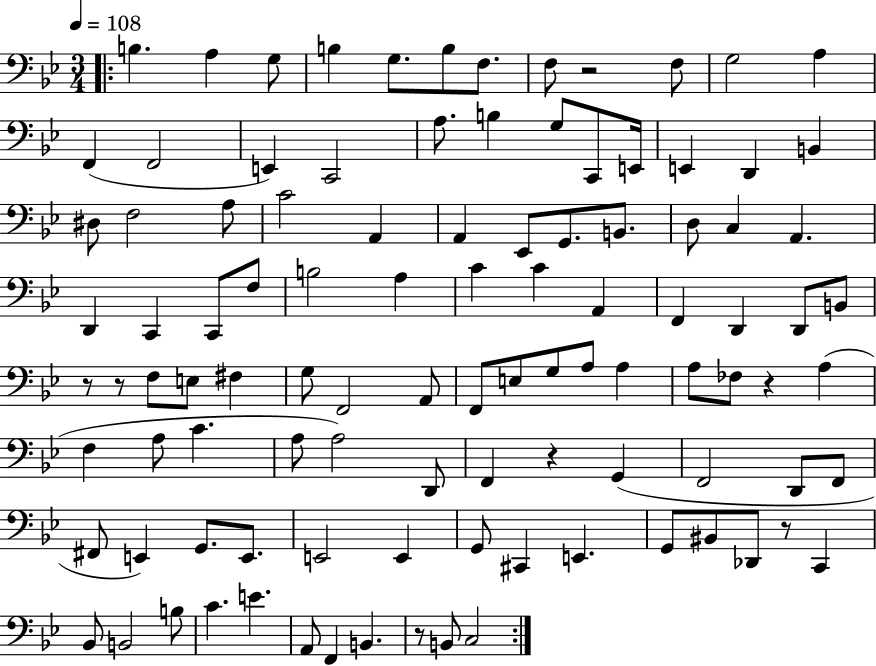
X:1
T:
M:3/4
L:1/8
Q:1/4=108
K:Bb clef=bass
|: =B,3 A,2 G, | =B,2 G,3/2 =B, F,3/2 | F, z4 F, | G,4 A,2 |
(F,,2 F,,4 | =E,,2) C,,4 | A,3/2 =B,2 G, C,, =E,,/2 | =E,,2 D,,2 =B,,2 |
^D, F,4 A, | C4 A,,2 | A,,2 E,, G,,3/2 =B,,3/2 | D, C,2 A,,3 |
D,,2 C,,2 C,, F, | =B,4 A,2 | C2 C2 A,,2 | F,,2 D,,2 D,, =B,, |
z z F, =E, ^F,2 | G, F,,4 A,, | F,, =E, G, A, A,2 | A, _F, z2 (A,2 |
F,2 A, C3 | A, A,4) D,, | F,,2 z2 (G,,2 | F,,4 D,, F,, |
^F,, =E,,2) G,,3/2 =E,,3/2 | =E,,4 =E,,2 | G,, ^C,,2 =E,,3 | G,, ^B,, _D,, z C,,2 |
B,, =B,,4 =B, | C3 =E3 | A,, F,,2 =B,,3 | z =B,, C,4 :|